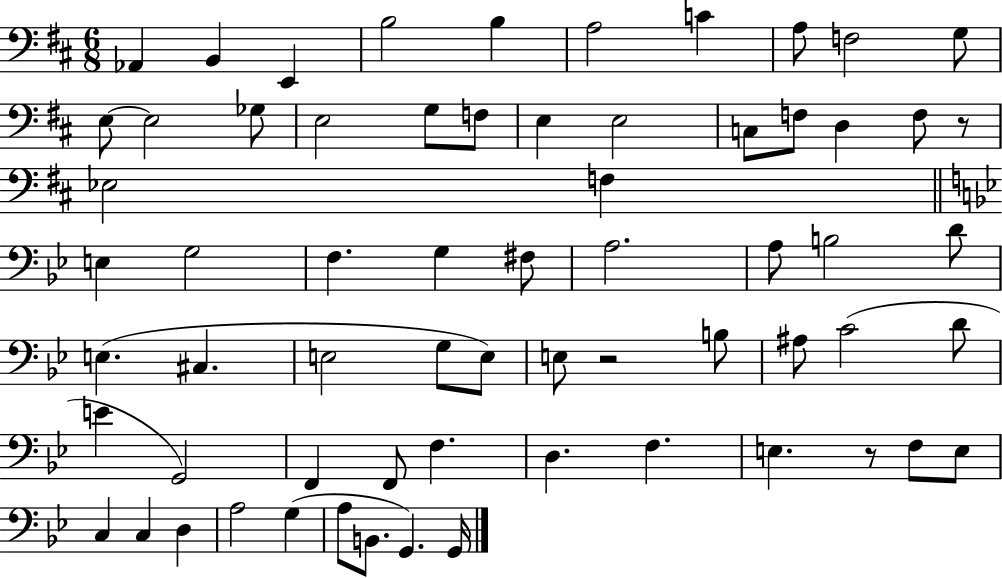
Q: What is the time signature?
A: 6/8